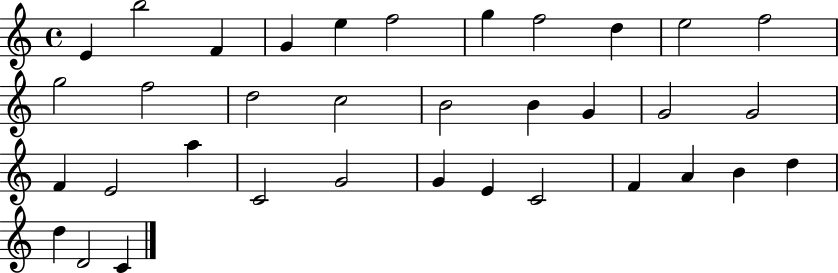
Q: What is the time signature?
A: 4/4